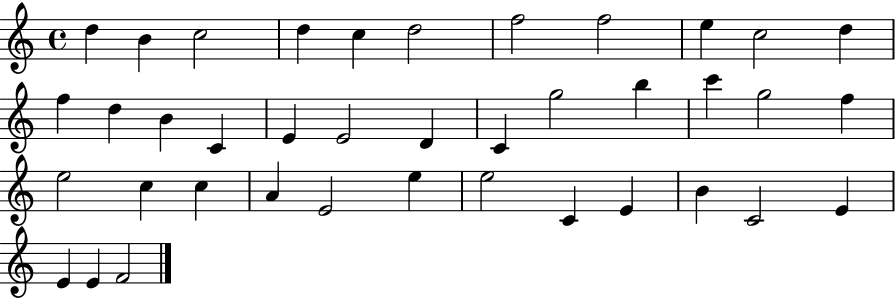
D5/q B4/q C5/h D5/q C5/q D5/h F5/h F5/h E5/q C5/h D5/q F5/q D5/q B4/q C4/q E4/q E4/h D4/q C4/q G5/h B5/q C6/q G5/h F5/q E5/h C5/q C5/q A4/q E4/h E5/q E5/h C4/q E4/q B4/q C4/h E4/q E4/q E4/q F4/h